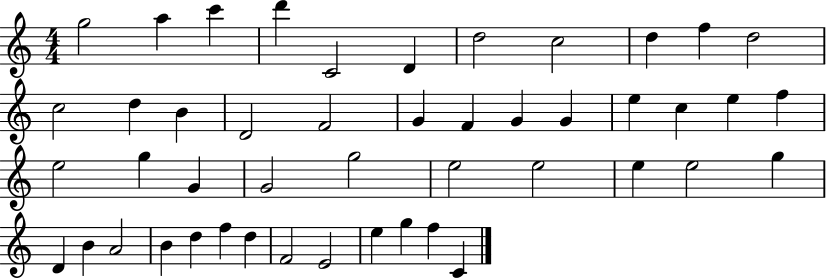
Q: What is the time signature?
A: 4/4